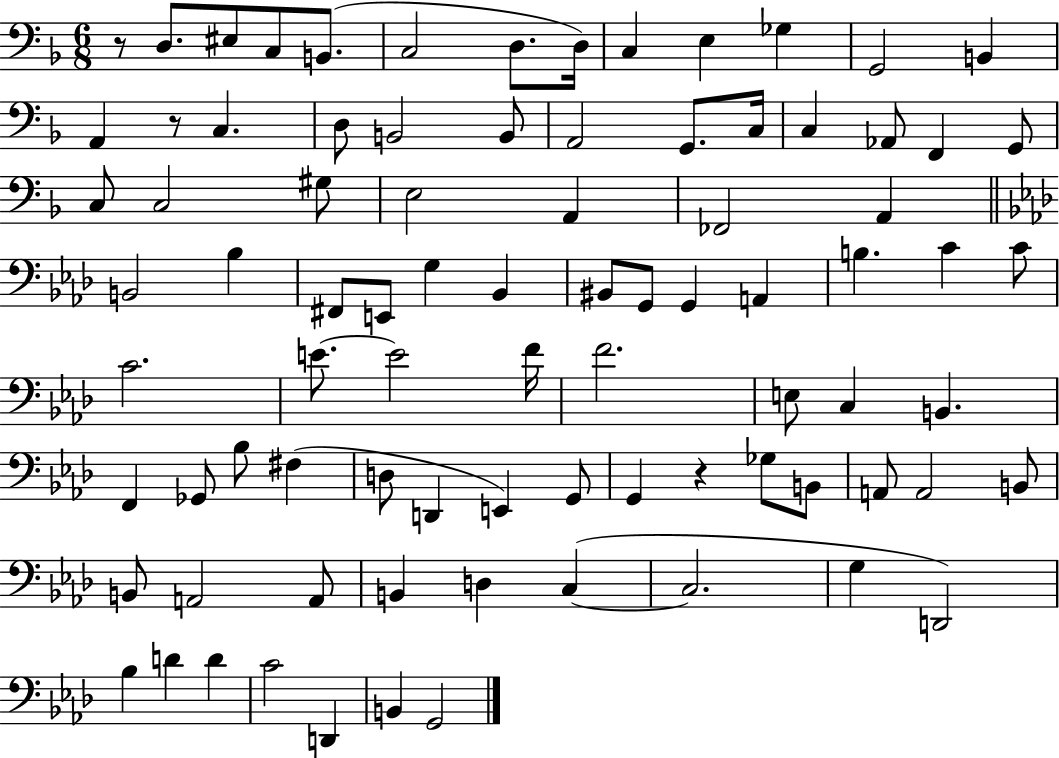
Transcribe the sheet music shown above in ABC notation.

X:1
T:
M:6/8
L:1/8
K:F clef=bass
z D,3/2 ^E, C, (=B,,3/2 | C,4 D,3/2 D,/2) | C,2 E,2 _G,2 | G,,4 =B,,2 |
A,,2 z C,3 | D, =B,,4 =B,, | A,,4 G,,3/2 C,/2 | C,2 _A,, F,,2 G,, |
C, C,4 ^G, | E,4 A,,2 | _F,,4 A,,2 ||
K:Ab clef=bass
=B,,4 _B,2 | ^F,, =E,, G,2 B,,2 | ^B,, G,, G,,2 =A,,2 | =B,3 C2 C |
C6 | =E3/2- =E4 F/2 | F6 | =E, C,2 =B,,3 |
F,,2 _G,, B, (^F,2 | =D, =D,,2 =E,,2) G,, | G,,2 z2 _G, =B,, | =A,, =A,,4 =B,, |
=B,, =A,,4 =A,, | =B,,2 =D,2 (C,2- | C,6 | G,2 =D,,4) |
B,2 =D2 =D2 | C4 =D,,2 | =B,,2 G,,4 |]